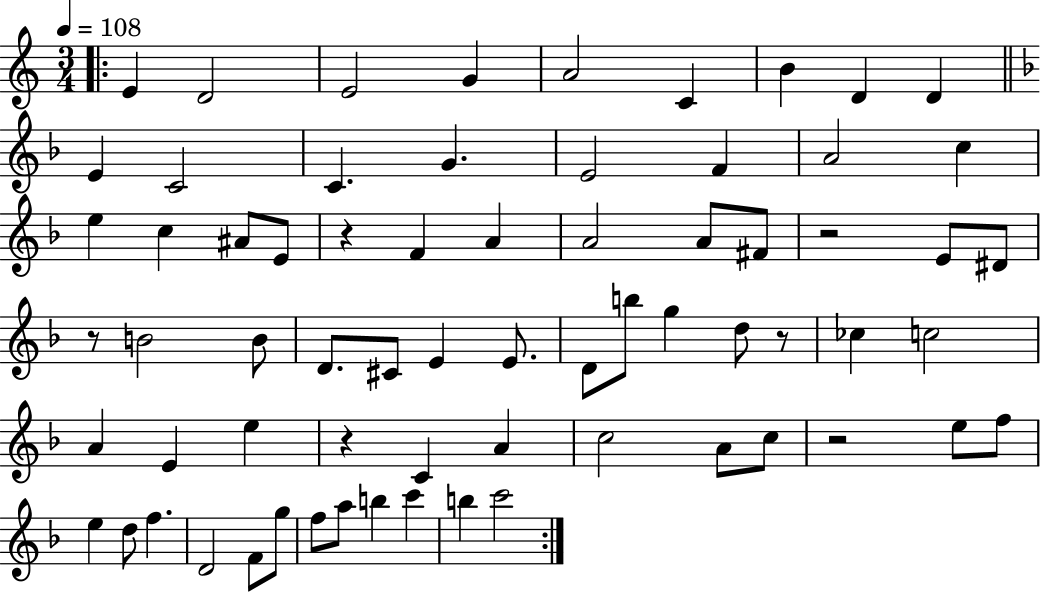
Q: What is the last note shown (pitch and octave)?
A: C6